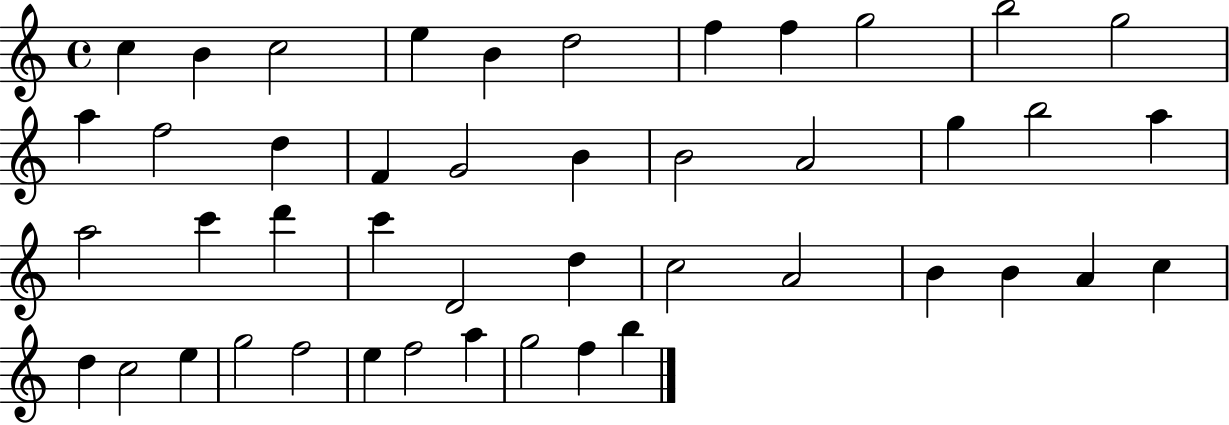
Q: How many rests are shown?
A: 0